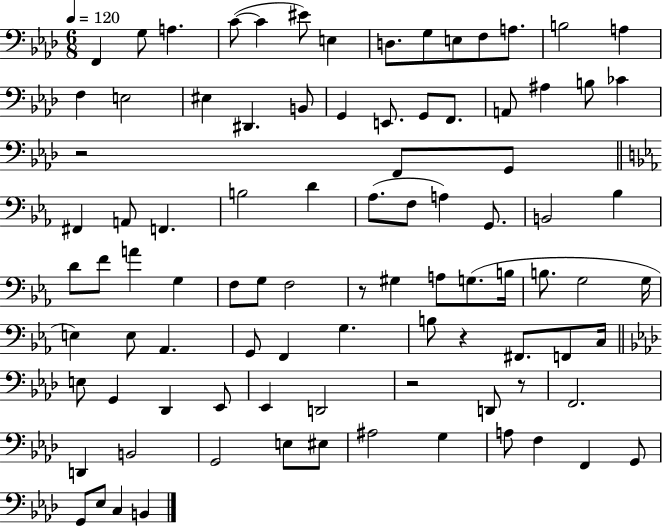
X:1
T:
M:6/8
L:1/8
Q:1/4=120
K:Ab clef=bass
F,,2 G, =A,3 | (C- C2 ^E) =E,2 | =D,3/2 G, =E, F, =A,3/2 | =B,4 =A,2 |
F,2 =E,4 | ^E,2 ^D,,3 =B,, | G,,2 =E,,3/2 G,, F,,3/2 | =A,, ^A,2 =B, _C2 |
z4 F,, G,, ||
K:Eb clef=bass
^F,,2 =A,, =F,,3 | =B,4 D2 | (A,3/2 F, =A,2) G,,3/2 | =B,,4 _B,2 |
D F =A2 G,2 | F, G, F,4 | z ^G,2 =A, (=G,3/2 =B,/2 | =B,3/2 G,4 G,/2 |
=E,2) =E, A,,3 | G,, F,,2 G,3 | =B, z2 ^F,,3/2 =F,, C,/2 ||
K:Fm clef=bass
=E, G,,2 D,,2 _E,, | E,,2 =D,,4 | z4 =D,, z | F,,6 |
=D,,2 =B,,4 | G,,4 =E, ^E, | ^A,4 G,2 | =A, F,2 F,,2 G,, |
G,, E, C,2 =B,,2 |]